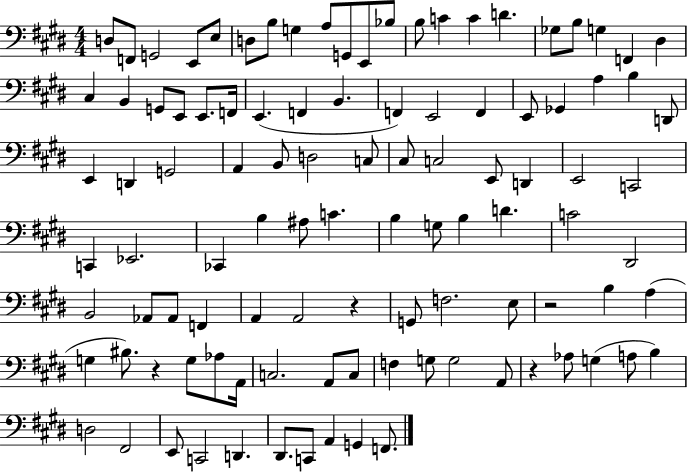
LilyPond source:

{
  \clef bass
  \numericTimeSignature
  \time 4/4
  \key e \major
  d8 f,8 g,2 e,8 e8 | d8 b8 g4 a8 g,8 e,8 bes8 | b8 c'4 c'4 d'4. | ges8 b8 g4 f,4 dis4 | \break cis4 b,4 g,8 e,8 e,8. f,16 | e,4.( f,4 b,4. | f,4) e,2 f,4 | e,8 ges,4 a4 b4 d,8 | \break e,4 d,4 g,2 | a,4 b,8 d2 c8 | cis8 c2 e,8 d,4 | e,2 c,2 | \break c,4 ees,2. | ces,4 b4 ais8 c'4. | b4 g8 b4 d'4. | c'2 dis,2 | \break b,2 aes,8 aes,8 f,4 | a,4 a,2 r4 | g,8 f2. e8 | r2 b4 a4( | \break g4 bis8.) r4 g8 aes8 a,16 | c2. a,8 c8 | f4 g8 g2 a,8 | r4 aes8 g4( a8 b4) | \break d2 fis,2 | e,8 c,2 d,4. | dis,8. c,8 a,4 g,4 f,8. | \bar "|."
}